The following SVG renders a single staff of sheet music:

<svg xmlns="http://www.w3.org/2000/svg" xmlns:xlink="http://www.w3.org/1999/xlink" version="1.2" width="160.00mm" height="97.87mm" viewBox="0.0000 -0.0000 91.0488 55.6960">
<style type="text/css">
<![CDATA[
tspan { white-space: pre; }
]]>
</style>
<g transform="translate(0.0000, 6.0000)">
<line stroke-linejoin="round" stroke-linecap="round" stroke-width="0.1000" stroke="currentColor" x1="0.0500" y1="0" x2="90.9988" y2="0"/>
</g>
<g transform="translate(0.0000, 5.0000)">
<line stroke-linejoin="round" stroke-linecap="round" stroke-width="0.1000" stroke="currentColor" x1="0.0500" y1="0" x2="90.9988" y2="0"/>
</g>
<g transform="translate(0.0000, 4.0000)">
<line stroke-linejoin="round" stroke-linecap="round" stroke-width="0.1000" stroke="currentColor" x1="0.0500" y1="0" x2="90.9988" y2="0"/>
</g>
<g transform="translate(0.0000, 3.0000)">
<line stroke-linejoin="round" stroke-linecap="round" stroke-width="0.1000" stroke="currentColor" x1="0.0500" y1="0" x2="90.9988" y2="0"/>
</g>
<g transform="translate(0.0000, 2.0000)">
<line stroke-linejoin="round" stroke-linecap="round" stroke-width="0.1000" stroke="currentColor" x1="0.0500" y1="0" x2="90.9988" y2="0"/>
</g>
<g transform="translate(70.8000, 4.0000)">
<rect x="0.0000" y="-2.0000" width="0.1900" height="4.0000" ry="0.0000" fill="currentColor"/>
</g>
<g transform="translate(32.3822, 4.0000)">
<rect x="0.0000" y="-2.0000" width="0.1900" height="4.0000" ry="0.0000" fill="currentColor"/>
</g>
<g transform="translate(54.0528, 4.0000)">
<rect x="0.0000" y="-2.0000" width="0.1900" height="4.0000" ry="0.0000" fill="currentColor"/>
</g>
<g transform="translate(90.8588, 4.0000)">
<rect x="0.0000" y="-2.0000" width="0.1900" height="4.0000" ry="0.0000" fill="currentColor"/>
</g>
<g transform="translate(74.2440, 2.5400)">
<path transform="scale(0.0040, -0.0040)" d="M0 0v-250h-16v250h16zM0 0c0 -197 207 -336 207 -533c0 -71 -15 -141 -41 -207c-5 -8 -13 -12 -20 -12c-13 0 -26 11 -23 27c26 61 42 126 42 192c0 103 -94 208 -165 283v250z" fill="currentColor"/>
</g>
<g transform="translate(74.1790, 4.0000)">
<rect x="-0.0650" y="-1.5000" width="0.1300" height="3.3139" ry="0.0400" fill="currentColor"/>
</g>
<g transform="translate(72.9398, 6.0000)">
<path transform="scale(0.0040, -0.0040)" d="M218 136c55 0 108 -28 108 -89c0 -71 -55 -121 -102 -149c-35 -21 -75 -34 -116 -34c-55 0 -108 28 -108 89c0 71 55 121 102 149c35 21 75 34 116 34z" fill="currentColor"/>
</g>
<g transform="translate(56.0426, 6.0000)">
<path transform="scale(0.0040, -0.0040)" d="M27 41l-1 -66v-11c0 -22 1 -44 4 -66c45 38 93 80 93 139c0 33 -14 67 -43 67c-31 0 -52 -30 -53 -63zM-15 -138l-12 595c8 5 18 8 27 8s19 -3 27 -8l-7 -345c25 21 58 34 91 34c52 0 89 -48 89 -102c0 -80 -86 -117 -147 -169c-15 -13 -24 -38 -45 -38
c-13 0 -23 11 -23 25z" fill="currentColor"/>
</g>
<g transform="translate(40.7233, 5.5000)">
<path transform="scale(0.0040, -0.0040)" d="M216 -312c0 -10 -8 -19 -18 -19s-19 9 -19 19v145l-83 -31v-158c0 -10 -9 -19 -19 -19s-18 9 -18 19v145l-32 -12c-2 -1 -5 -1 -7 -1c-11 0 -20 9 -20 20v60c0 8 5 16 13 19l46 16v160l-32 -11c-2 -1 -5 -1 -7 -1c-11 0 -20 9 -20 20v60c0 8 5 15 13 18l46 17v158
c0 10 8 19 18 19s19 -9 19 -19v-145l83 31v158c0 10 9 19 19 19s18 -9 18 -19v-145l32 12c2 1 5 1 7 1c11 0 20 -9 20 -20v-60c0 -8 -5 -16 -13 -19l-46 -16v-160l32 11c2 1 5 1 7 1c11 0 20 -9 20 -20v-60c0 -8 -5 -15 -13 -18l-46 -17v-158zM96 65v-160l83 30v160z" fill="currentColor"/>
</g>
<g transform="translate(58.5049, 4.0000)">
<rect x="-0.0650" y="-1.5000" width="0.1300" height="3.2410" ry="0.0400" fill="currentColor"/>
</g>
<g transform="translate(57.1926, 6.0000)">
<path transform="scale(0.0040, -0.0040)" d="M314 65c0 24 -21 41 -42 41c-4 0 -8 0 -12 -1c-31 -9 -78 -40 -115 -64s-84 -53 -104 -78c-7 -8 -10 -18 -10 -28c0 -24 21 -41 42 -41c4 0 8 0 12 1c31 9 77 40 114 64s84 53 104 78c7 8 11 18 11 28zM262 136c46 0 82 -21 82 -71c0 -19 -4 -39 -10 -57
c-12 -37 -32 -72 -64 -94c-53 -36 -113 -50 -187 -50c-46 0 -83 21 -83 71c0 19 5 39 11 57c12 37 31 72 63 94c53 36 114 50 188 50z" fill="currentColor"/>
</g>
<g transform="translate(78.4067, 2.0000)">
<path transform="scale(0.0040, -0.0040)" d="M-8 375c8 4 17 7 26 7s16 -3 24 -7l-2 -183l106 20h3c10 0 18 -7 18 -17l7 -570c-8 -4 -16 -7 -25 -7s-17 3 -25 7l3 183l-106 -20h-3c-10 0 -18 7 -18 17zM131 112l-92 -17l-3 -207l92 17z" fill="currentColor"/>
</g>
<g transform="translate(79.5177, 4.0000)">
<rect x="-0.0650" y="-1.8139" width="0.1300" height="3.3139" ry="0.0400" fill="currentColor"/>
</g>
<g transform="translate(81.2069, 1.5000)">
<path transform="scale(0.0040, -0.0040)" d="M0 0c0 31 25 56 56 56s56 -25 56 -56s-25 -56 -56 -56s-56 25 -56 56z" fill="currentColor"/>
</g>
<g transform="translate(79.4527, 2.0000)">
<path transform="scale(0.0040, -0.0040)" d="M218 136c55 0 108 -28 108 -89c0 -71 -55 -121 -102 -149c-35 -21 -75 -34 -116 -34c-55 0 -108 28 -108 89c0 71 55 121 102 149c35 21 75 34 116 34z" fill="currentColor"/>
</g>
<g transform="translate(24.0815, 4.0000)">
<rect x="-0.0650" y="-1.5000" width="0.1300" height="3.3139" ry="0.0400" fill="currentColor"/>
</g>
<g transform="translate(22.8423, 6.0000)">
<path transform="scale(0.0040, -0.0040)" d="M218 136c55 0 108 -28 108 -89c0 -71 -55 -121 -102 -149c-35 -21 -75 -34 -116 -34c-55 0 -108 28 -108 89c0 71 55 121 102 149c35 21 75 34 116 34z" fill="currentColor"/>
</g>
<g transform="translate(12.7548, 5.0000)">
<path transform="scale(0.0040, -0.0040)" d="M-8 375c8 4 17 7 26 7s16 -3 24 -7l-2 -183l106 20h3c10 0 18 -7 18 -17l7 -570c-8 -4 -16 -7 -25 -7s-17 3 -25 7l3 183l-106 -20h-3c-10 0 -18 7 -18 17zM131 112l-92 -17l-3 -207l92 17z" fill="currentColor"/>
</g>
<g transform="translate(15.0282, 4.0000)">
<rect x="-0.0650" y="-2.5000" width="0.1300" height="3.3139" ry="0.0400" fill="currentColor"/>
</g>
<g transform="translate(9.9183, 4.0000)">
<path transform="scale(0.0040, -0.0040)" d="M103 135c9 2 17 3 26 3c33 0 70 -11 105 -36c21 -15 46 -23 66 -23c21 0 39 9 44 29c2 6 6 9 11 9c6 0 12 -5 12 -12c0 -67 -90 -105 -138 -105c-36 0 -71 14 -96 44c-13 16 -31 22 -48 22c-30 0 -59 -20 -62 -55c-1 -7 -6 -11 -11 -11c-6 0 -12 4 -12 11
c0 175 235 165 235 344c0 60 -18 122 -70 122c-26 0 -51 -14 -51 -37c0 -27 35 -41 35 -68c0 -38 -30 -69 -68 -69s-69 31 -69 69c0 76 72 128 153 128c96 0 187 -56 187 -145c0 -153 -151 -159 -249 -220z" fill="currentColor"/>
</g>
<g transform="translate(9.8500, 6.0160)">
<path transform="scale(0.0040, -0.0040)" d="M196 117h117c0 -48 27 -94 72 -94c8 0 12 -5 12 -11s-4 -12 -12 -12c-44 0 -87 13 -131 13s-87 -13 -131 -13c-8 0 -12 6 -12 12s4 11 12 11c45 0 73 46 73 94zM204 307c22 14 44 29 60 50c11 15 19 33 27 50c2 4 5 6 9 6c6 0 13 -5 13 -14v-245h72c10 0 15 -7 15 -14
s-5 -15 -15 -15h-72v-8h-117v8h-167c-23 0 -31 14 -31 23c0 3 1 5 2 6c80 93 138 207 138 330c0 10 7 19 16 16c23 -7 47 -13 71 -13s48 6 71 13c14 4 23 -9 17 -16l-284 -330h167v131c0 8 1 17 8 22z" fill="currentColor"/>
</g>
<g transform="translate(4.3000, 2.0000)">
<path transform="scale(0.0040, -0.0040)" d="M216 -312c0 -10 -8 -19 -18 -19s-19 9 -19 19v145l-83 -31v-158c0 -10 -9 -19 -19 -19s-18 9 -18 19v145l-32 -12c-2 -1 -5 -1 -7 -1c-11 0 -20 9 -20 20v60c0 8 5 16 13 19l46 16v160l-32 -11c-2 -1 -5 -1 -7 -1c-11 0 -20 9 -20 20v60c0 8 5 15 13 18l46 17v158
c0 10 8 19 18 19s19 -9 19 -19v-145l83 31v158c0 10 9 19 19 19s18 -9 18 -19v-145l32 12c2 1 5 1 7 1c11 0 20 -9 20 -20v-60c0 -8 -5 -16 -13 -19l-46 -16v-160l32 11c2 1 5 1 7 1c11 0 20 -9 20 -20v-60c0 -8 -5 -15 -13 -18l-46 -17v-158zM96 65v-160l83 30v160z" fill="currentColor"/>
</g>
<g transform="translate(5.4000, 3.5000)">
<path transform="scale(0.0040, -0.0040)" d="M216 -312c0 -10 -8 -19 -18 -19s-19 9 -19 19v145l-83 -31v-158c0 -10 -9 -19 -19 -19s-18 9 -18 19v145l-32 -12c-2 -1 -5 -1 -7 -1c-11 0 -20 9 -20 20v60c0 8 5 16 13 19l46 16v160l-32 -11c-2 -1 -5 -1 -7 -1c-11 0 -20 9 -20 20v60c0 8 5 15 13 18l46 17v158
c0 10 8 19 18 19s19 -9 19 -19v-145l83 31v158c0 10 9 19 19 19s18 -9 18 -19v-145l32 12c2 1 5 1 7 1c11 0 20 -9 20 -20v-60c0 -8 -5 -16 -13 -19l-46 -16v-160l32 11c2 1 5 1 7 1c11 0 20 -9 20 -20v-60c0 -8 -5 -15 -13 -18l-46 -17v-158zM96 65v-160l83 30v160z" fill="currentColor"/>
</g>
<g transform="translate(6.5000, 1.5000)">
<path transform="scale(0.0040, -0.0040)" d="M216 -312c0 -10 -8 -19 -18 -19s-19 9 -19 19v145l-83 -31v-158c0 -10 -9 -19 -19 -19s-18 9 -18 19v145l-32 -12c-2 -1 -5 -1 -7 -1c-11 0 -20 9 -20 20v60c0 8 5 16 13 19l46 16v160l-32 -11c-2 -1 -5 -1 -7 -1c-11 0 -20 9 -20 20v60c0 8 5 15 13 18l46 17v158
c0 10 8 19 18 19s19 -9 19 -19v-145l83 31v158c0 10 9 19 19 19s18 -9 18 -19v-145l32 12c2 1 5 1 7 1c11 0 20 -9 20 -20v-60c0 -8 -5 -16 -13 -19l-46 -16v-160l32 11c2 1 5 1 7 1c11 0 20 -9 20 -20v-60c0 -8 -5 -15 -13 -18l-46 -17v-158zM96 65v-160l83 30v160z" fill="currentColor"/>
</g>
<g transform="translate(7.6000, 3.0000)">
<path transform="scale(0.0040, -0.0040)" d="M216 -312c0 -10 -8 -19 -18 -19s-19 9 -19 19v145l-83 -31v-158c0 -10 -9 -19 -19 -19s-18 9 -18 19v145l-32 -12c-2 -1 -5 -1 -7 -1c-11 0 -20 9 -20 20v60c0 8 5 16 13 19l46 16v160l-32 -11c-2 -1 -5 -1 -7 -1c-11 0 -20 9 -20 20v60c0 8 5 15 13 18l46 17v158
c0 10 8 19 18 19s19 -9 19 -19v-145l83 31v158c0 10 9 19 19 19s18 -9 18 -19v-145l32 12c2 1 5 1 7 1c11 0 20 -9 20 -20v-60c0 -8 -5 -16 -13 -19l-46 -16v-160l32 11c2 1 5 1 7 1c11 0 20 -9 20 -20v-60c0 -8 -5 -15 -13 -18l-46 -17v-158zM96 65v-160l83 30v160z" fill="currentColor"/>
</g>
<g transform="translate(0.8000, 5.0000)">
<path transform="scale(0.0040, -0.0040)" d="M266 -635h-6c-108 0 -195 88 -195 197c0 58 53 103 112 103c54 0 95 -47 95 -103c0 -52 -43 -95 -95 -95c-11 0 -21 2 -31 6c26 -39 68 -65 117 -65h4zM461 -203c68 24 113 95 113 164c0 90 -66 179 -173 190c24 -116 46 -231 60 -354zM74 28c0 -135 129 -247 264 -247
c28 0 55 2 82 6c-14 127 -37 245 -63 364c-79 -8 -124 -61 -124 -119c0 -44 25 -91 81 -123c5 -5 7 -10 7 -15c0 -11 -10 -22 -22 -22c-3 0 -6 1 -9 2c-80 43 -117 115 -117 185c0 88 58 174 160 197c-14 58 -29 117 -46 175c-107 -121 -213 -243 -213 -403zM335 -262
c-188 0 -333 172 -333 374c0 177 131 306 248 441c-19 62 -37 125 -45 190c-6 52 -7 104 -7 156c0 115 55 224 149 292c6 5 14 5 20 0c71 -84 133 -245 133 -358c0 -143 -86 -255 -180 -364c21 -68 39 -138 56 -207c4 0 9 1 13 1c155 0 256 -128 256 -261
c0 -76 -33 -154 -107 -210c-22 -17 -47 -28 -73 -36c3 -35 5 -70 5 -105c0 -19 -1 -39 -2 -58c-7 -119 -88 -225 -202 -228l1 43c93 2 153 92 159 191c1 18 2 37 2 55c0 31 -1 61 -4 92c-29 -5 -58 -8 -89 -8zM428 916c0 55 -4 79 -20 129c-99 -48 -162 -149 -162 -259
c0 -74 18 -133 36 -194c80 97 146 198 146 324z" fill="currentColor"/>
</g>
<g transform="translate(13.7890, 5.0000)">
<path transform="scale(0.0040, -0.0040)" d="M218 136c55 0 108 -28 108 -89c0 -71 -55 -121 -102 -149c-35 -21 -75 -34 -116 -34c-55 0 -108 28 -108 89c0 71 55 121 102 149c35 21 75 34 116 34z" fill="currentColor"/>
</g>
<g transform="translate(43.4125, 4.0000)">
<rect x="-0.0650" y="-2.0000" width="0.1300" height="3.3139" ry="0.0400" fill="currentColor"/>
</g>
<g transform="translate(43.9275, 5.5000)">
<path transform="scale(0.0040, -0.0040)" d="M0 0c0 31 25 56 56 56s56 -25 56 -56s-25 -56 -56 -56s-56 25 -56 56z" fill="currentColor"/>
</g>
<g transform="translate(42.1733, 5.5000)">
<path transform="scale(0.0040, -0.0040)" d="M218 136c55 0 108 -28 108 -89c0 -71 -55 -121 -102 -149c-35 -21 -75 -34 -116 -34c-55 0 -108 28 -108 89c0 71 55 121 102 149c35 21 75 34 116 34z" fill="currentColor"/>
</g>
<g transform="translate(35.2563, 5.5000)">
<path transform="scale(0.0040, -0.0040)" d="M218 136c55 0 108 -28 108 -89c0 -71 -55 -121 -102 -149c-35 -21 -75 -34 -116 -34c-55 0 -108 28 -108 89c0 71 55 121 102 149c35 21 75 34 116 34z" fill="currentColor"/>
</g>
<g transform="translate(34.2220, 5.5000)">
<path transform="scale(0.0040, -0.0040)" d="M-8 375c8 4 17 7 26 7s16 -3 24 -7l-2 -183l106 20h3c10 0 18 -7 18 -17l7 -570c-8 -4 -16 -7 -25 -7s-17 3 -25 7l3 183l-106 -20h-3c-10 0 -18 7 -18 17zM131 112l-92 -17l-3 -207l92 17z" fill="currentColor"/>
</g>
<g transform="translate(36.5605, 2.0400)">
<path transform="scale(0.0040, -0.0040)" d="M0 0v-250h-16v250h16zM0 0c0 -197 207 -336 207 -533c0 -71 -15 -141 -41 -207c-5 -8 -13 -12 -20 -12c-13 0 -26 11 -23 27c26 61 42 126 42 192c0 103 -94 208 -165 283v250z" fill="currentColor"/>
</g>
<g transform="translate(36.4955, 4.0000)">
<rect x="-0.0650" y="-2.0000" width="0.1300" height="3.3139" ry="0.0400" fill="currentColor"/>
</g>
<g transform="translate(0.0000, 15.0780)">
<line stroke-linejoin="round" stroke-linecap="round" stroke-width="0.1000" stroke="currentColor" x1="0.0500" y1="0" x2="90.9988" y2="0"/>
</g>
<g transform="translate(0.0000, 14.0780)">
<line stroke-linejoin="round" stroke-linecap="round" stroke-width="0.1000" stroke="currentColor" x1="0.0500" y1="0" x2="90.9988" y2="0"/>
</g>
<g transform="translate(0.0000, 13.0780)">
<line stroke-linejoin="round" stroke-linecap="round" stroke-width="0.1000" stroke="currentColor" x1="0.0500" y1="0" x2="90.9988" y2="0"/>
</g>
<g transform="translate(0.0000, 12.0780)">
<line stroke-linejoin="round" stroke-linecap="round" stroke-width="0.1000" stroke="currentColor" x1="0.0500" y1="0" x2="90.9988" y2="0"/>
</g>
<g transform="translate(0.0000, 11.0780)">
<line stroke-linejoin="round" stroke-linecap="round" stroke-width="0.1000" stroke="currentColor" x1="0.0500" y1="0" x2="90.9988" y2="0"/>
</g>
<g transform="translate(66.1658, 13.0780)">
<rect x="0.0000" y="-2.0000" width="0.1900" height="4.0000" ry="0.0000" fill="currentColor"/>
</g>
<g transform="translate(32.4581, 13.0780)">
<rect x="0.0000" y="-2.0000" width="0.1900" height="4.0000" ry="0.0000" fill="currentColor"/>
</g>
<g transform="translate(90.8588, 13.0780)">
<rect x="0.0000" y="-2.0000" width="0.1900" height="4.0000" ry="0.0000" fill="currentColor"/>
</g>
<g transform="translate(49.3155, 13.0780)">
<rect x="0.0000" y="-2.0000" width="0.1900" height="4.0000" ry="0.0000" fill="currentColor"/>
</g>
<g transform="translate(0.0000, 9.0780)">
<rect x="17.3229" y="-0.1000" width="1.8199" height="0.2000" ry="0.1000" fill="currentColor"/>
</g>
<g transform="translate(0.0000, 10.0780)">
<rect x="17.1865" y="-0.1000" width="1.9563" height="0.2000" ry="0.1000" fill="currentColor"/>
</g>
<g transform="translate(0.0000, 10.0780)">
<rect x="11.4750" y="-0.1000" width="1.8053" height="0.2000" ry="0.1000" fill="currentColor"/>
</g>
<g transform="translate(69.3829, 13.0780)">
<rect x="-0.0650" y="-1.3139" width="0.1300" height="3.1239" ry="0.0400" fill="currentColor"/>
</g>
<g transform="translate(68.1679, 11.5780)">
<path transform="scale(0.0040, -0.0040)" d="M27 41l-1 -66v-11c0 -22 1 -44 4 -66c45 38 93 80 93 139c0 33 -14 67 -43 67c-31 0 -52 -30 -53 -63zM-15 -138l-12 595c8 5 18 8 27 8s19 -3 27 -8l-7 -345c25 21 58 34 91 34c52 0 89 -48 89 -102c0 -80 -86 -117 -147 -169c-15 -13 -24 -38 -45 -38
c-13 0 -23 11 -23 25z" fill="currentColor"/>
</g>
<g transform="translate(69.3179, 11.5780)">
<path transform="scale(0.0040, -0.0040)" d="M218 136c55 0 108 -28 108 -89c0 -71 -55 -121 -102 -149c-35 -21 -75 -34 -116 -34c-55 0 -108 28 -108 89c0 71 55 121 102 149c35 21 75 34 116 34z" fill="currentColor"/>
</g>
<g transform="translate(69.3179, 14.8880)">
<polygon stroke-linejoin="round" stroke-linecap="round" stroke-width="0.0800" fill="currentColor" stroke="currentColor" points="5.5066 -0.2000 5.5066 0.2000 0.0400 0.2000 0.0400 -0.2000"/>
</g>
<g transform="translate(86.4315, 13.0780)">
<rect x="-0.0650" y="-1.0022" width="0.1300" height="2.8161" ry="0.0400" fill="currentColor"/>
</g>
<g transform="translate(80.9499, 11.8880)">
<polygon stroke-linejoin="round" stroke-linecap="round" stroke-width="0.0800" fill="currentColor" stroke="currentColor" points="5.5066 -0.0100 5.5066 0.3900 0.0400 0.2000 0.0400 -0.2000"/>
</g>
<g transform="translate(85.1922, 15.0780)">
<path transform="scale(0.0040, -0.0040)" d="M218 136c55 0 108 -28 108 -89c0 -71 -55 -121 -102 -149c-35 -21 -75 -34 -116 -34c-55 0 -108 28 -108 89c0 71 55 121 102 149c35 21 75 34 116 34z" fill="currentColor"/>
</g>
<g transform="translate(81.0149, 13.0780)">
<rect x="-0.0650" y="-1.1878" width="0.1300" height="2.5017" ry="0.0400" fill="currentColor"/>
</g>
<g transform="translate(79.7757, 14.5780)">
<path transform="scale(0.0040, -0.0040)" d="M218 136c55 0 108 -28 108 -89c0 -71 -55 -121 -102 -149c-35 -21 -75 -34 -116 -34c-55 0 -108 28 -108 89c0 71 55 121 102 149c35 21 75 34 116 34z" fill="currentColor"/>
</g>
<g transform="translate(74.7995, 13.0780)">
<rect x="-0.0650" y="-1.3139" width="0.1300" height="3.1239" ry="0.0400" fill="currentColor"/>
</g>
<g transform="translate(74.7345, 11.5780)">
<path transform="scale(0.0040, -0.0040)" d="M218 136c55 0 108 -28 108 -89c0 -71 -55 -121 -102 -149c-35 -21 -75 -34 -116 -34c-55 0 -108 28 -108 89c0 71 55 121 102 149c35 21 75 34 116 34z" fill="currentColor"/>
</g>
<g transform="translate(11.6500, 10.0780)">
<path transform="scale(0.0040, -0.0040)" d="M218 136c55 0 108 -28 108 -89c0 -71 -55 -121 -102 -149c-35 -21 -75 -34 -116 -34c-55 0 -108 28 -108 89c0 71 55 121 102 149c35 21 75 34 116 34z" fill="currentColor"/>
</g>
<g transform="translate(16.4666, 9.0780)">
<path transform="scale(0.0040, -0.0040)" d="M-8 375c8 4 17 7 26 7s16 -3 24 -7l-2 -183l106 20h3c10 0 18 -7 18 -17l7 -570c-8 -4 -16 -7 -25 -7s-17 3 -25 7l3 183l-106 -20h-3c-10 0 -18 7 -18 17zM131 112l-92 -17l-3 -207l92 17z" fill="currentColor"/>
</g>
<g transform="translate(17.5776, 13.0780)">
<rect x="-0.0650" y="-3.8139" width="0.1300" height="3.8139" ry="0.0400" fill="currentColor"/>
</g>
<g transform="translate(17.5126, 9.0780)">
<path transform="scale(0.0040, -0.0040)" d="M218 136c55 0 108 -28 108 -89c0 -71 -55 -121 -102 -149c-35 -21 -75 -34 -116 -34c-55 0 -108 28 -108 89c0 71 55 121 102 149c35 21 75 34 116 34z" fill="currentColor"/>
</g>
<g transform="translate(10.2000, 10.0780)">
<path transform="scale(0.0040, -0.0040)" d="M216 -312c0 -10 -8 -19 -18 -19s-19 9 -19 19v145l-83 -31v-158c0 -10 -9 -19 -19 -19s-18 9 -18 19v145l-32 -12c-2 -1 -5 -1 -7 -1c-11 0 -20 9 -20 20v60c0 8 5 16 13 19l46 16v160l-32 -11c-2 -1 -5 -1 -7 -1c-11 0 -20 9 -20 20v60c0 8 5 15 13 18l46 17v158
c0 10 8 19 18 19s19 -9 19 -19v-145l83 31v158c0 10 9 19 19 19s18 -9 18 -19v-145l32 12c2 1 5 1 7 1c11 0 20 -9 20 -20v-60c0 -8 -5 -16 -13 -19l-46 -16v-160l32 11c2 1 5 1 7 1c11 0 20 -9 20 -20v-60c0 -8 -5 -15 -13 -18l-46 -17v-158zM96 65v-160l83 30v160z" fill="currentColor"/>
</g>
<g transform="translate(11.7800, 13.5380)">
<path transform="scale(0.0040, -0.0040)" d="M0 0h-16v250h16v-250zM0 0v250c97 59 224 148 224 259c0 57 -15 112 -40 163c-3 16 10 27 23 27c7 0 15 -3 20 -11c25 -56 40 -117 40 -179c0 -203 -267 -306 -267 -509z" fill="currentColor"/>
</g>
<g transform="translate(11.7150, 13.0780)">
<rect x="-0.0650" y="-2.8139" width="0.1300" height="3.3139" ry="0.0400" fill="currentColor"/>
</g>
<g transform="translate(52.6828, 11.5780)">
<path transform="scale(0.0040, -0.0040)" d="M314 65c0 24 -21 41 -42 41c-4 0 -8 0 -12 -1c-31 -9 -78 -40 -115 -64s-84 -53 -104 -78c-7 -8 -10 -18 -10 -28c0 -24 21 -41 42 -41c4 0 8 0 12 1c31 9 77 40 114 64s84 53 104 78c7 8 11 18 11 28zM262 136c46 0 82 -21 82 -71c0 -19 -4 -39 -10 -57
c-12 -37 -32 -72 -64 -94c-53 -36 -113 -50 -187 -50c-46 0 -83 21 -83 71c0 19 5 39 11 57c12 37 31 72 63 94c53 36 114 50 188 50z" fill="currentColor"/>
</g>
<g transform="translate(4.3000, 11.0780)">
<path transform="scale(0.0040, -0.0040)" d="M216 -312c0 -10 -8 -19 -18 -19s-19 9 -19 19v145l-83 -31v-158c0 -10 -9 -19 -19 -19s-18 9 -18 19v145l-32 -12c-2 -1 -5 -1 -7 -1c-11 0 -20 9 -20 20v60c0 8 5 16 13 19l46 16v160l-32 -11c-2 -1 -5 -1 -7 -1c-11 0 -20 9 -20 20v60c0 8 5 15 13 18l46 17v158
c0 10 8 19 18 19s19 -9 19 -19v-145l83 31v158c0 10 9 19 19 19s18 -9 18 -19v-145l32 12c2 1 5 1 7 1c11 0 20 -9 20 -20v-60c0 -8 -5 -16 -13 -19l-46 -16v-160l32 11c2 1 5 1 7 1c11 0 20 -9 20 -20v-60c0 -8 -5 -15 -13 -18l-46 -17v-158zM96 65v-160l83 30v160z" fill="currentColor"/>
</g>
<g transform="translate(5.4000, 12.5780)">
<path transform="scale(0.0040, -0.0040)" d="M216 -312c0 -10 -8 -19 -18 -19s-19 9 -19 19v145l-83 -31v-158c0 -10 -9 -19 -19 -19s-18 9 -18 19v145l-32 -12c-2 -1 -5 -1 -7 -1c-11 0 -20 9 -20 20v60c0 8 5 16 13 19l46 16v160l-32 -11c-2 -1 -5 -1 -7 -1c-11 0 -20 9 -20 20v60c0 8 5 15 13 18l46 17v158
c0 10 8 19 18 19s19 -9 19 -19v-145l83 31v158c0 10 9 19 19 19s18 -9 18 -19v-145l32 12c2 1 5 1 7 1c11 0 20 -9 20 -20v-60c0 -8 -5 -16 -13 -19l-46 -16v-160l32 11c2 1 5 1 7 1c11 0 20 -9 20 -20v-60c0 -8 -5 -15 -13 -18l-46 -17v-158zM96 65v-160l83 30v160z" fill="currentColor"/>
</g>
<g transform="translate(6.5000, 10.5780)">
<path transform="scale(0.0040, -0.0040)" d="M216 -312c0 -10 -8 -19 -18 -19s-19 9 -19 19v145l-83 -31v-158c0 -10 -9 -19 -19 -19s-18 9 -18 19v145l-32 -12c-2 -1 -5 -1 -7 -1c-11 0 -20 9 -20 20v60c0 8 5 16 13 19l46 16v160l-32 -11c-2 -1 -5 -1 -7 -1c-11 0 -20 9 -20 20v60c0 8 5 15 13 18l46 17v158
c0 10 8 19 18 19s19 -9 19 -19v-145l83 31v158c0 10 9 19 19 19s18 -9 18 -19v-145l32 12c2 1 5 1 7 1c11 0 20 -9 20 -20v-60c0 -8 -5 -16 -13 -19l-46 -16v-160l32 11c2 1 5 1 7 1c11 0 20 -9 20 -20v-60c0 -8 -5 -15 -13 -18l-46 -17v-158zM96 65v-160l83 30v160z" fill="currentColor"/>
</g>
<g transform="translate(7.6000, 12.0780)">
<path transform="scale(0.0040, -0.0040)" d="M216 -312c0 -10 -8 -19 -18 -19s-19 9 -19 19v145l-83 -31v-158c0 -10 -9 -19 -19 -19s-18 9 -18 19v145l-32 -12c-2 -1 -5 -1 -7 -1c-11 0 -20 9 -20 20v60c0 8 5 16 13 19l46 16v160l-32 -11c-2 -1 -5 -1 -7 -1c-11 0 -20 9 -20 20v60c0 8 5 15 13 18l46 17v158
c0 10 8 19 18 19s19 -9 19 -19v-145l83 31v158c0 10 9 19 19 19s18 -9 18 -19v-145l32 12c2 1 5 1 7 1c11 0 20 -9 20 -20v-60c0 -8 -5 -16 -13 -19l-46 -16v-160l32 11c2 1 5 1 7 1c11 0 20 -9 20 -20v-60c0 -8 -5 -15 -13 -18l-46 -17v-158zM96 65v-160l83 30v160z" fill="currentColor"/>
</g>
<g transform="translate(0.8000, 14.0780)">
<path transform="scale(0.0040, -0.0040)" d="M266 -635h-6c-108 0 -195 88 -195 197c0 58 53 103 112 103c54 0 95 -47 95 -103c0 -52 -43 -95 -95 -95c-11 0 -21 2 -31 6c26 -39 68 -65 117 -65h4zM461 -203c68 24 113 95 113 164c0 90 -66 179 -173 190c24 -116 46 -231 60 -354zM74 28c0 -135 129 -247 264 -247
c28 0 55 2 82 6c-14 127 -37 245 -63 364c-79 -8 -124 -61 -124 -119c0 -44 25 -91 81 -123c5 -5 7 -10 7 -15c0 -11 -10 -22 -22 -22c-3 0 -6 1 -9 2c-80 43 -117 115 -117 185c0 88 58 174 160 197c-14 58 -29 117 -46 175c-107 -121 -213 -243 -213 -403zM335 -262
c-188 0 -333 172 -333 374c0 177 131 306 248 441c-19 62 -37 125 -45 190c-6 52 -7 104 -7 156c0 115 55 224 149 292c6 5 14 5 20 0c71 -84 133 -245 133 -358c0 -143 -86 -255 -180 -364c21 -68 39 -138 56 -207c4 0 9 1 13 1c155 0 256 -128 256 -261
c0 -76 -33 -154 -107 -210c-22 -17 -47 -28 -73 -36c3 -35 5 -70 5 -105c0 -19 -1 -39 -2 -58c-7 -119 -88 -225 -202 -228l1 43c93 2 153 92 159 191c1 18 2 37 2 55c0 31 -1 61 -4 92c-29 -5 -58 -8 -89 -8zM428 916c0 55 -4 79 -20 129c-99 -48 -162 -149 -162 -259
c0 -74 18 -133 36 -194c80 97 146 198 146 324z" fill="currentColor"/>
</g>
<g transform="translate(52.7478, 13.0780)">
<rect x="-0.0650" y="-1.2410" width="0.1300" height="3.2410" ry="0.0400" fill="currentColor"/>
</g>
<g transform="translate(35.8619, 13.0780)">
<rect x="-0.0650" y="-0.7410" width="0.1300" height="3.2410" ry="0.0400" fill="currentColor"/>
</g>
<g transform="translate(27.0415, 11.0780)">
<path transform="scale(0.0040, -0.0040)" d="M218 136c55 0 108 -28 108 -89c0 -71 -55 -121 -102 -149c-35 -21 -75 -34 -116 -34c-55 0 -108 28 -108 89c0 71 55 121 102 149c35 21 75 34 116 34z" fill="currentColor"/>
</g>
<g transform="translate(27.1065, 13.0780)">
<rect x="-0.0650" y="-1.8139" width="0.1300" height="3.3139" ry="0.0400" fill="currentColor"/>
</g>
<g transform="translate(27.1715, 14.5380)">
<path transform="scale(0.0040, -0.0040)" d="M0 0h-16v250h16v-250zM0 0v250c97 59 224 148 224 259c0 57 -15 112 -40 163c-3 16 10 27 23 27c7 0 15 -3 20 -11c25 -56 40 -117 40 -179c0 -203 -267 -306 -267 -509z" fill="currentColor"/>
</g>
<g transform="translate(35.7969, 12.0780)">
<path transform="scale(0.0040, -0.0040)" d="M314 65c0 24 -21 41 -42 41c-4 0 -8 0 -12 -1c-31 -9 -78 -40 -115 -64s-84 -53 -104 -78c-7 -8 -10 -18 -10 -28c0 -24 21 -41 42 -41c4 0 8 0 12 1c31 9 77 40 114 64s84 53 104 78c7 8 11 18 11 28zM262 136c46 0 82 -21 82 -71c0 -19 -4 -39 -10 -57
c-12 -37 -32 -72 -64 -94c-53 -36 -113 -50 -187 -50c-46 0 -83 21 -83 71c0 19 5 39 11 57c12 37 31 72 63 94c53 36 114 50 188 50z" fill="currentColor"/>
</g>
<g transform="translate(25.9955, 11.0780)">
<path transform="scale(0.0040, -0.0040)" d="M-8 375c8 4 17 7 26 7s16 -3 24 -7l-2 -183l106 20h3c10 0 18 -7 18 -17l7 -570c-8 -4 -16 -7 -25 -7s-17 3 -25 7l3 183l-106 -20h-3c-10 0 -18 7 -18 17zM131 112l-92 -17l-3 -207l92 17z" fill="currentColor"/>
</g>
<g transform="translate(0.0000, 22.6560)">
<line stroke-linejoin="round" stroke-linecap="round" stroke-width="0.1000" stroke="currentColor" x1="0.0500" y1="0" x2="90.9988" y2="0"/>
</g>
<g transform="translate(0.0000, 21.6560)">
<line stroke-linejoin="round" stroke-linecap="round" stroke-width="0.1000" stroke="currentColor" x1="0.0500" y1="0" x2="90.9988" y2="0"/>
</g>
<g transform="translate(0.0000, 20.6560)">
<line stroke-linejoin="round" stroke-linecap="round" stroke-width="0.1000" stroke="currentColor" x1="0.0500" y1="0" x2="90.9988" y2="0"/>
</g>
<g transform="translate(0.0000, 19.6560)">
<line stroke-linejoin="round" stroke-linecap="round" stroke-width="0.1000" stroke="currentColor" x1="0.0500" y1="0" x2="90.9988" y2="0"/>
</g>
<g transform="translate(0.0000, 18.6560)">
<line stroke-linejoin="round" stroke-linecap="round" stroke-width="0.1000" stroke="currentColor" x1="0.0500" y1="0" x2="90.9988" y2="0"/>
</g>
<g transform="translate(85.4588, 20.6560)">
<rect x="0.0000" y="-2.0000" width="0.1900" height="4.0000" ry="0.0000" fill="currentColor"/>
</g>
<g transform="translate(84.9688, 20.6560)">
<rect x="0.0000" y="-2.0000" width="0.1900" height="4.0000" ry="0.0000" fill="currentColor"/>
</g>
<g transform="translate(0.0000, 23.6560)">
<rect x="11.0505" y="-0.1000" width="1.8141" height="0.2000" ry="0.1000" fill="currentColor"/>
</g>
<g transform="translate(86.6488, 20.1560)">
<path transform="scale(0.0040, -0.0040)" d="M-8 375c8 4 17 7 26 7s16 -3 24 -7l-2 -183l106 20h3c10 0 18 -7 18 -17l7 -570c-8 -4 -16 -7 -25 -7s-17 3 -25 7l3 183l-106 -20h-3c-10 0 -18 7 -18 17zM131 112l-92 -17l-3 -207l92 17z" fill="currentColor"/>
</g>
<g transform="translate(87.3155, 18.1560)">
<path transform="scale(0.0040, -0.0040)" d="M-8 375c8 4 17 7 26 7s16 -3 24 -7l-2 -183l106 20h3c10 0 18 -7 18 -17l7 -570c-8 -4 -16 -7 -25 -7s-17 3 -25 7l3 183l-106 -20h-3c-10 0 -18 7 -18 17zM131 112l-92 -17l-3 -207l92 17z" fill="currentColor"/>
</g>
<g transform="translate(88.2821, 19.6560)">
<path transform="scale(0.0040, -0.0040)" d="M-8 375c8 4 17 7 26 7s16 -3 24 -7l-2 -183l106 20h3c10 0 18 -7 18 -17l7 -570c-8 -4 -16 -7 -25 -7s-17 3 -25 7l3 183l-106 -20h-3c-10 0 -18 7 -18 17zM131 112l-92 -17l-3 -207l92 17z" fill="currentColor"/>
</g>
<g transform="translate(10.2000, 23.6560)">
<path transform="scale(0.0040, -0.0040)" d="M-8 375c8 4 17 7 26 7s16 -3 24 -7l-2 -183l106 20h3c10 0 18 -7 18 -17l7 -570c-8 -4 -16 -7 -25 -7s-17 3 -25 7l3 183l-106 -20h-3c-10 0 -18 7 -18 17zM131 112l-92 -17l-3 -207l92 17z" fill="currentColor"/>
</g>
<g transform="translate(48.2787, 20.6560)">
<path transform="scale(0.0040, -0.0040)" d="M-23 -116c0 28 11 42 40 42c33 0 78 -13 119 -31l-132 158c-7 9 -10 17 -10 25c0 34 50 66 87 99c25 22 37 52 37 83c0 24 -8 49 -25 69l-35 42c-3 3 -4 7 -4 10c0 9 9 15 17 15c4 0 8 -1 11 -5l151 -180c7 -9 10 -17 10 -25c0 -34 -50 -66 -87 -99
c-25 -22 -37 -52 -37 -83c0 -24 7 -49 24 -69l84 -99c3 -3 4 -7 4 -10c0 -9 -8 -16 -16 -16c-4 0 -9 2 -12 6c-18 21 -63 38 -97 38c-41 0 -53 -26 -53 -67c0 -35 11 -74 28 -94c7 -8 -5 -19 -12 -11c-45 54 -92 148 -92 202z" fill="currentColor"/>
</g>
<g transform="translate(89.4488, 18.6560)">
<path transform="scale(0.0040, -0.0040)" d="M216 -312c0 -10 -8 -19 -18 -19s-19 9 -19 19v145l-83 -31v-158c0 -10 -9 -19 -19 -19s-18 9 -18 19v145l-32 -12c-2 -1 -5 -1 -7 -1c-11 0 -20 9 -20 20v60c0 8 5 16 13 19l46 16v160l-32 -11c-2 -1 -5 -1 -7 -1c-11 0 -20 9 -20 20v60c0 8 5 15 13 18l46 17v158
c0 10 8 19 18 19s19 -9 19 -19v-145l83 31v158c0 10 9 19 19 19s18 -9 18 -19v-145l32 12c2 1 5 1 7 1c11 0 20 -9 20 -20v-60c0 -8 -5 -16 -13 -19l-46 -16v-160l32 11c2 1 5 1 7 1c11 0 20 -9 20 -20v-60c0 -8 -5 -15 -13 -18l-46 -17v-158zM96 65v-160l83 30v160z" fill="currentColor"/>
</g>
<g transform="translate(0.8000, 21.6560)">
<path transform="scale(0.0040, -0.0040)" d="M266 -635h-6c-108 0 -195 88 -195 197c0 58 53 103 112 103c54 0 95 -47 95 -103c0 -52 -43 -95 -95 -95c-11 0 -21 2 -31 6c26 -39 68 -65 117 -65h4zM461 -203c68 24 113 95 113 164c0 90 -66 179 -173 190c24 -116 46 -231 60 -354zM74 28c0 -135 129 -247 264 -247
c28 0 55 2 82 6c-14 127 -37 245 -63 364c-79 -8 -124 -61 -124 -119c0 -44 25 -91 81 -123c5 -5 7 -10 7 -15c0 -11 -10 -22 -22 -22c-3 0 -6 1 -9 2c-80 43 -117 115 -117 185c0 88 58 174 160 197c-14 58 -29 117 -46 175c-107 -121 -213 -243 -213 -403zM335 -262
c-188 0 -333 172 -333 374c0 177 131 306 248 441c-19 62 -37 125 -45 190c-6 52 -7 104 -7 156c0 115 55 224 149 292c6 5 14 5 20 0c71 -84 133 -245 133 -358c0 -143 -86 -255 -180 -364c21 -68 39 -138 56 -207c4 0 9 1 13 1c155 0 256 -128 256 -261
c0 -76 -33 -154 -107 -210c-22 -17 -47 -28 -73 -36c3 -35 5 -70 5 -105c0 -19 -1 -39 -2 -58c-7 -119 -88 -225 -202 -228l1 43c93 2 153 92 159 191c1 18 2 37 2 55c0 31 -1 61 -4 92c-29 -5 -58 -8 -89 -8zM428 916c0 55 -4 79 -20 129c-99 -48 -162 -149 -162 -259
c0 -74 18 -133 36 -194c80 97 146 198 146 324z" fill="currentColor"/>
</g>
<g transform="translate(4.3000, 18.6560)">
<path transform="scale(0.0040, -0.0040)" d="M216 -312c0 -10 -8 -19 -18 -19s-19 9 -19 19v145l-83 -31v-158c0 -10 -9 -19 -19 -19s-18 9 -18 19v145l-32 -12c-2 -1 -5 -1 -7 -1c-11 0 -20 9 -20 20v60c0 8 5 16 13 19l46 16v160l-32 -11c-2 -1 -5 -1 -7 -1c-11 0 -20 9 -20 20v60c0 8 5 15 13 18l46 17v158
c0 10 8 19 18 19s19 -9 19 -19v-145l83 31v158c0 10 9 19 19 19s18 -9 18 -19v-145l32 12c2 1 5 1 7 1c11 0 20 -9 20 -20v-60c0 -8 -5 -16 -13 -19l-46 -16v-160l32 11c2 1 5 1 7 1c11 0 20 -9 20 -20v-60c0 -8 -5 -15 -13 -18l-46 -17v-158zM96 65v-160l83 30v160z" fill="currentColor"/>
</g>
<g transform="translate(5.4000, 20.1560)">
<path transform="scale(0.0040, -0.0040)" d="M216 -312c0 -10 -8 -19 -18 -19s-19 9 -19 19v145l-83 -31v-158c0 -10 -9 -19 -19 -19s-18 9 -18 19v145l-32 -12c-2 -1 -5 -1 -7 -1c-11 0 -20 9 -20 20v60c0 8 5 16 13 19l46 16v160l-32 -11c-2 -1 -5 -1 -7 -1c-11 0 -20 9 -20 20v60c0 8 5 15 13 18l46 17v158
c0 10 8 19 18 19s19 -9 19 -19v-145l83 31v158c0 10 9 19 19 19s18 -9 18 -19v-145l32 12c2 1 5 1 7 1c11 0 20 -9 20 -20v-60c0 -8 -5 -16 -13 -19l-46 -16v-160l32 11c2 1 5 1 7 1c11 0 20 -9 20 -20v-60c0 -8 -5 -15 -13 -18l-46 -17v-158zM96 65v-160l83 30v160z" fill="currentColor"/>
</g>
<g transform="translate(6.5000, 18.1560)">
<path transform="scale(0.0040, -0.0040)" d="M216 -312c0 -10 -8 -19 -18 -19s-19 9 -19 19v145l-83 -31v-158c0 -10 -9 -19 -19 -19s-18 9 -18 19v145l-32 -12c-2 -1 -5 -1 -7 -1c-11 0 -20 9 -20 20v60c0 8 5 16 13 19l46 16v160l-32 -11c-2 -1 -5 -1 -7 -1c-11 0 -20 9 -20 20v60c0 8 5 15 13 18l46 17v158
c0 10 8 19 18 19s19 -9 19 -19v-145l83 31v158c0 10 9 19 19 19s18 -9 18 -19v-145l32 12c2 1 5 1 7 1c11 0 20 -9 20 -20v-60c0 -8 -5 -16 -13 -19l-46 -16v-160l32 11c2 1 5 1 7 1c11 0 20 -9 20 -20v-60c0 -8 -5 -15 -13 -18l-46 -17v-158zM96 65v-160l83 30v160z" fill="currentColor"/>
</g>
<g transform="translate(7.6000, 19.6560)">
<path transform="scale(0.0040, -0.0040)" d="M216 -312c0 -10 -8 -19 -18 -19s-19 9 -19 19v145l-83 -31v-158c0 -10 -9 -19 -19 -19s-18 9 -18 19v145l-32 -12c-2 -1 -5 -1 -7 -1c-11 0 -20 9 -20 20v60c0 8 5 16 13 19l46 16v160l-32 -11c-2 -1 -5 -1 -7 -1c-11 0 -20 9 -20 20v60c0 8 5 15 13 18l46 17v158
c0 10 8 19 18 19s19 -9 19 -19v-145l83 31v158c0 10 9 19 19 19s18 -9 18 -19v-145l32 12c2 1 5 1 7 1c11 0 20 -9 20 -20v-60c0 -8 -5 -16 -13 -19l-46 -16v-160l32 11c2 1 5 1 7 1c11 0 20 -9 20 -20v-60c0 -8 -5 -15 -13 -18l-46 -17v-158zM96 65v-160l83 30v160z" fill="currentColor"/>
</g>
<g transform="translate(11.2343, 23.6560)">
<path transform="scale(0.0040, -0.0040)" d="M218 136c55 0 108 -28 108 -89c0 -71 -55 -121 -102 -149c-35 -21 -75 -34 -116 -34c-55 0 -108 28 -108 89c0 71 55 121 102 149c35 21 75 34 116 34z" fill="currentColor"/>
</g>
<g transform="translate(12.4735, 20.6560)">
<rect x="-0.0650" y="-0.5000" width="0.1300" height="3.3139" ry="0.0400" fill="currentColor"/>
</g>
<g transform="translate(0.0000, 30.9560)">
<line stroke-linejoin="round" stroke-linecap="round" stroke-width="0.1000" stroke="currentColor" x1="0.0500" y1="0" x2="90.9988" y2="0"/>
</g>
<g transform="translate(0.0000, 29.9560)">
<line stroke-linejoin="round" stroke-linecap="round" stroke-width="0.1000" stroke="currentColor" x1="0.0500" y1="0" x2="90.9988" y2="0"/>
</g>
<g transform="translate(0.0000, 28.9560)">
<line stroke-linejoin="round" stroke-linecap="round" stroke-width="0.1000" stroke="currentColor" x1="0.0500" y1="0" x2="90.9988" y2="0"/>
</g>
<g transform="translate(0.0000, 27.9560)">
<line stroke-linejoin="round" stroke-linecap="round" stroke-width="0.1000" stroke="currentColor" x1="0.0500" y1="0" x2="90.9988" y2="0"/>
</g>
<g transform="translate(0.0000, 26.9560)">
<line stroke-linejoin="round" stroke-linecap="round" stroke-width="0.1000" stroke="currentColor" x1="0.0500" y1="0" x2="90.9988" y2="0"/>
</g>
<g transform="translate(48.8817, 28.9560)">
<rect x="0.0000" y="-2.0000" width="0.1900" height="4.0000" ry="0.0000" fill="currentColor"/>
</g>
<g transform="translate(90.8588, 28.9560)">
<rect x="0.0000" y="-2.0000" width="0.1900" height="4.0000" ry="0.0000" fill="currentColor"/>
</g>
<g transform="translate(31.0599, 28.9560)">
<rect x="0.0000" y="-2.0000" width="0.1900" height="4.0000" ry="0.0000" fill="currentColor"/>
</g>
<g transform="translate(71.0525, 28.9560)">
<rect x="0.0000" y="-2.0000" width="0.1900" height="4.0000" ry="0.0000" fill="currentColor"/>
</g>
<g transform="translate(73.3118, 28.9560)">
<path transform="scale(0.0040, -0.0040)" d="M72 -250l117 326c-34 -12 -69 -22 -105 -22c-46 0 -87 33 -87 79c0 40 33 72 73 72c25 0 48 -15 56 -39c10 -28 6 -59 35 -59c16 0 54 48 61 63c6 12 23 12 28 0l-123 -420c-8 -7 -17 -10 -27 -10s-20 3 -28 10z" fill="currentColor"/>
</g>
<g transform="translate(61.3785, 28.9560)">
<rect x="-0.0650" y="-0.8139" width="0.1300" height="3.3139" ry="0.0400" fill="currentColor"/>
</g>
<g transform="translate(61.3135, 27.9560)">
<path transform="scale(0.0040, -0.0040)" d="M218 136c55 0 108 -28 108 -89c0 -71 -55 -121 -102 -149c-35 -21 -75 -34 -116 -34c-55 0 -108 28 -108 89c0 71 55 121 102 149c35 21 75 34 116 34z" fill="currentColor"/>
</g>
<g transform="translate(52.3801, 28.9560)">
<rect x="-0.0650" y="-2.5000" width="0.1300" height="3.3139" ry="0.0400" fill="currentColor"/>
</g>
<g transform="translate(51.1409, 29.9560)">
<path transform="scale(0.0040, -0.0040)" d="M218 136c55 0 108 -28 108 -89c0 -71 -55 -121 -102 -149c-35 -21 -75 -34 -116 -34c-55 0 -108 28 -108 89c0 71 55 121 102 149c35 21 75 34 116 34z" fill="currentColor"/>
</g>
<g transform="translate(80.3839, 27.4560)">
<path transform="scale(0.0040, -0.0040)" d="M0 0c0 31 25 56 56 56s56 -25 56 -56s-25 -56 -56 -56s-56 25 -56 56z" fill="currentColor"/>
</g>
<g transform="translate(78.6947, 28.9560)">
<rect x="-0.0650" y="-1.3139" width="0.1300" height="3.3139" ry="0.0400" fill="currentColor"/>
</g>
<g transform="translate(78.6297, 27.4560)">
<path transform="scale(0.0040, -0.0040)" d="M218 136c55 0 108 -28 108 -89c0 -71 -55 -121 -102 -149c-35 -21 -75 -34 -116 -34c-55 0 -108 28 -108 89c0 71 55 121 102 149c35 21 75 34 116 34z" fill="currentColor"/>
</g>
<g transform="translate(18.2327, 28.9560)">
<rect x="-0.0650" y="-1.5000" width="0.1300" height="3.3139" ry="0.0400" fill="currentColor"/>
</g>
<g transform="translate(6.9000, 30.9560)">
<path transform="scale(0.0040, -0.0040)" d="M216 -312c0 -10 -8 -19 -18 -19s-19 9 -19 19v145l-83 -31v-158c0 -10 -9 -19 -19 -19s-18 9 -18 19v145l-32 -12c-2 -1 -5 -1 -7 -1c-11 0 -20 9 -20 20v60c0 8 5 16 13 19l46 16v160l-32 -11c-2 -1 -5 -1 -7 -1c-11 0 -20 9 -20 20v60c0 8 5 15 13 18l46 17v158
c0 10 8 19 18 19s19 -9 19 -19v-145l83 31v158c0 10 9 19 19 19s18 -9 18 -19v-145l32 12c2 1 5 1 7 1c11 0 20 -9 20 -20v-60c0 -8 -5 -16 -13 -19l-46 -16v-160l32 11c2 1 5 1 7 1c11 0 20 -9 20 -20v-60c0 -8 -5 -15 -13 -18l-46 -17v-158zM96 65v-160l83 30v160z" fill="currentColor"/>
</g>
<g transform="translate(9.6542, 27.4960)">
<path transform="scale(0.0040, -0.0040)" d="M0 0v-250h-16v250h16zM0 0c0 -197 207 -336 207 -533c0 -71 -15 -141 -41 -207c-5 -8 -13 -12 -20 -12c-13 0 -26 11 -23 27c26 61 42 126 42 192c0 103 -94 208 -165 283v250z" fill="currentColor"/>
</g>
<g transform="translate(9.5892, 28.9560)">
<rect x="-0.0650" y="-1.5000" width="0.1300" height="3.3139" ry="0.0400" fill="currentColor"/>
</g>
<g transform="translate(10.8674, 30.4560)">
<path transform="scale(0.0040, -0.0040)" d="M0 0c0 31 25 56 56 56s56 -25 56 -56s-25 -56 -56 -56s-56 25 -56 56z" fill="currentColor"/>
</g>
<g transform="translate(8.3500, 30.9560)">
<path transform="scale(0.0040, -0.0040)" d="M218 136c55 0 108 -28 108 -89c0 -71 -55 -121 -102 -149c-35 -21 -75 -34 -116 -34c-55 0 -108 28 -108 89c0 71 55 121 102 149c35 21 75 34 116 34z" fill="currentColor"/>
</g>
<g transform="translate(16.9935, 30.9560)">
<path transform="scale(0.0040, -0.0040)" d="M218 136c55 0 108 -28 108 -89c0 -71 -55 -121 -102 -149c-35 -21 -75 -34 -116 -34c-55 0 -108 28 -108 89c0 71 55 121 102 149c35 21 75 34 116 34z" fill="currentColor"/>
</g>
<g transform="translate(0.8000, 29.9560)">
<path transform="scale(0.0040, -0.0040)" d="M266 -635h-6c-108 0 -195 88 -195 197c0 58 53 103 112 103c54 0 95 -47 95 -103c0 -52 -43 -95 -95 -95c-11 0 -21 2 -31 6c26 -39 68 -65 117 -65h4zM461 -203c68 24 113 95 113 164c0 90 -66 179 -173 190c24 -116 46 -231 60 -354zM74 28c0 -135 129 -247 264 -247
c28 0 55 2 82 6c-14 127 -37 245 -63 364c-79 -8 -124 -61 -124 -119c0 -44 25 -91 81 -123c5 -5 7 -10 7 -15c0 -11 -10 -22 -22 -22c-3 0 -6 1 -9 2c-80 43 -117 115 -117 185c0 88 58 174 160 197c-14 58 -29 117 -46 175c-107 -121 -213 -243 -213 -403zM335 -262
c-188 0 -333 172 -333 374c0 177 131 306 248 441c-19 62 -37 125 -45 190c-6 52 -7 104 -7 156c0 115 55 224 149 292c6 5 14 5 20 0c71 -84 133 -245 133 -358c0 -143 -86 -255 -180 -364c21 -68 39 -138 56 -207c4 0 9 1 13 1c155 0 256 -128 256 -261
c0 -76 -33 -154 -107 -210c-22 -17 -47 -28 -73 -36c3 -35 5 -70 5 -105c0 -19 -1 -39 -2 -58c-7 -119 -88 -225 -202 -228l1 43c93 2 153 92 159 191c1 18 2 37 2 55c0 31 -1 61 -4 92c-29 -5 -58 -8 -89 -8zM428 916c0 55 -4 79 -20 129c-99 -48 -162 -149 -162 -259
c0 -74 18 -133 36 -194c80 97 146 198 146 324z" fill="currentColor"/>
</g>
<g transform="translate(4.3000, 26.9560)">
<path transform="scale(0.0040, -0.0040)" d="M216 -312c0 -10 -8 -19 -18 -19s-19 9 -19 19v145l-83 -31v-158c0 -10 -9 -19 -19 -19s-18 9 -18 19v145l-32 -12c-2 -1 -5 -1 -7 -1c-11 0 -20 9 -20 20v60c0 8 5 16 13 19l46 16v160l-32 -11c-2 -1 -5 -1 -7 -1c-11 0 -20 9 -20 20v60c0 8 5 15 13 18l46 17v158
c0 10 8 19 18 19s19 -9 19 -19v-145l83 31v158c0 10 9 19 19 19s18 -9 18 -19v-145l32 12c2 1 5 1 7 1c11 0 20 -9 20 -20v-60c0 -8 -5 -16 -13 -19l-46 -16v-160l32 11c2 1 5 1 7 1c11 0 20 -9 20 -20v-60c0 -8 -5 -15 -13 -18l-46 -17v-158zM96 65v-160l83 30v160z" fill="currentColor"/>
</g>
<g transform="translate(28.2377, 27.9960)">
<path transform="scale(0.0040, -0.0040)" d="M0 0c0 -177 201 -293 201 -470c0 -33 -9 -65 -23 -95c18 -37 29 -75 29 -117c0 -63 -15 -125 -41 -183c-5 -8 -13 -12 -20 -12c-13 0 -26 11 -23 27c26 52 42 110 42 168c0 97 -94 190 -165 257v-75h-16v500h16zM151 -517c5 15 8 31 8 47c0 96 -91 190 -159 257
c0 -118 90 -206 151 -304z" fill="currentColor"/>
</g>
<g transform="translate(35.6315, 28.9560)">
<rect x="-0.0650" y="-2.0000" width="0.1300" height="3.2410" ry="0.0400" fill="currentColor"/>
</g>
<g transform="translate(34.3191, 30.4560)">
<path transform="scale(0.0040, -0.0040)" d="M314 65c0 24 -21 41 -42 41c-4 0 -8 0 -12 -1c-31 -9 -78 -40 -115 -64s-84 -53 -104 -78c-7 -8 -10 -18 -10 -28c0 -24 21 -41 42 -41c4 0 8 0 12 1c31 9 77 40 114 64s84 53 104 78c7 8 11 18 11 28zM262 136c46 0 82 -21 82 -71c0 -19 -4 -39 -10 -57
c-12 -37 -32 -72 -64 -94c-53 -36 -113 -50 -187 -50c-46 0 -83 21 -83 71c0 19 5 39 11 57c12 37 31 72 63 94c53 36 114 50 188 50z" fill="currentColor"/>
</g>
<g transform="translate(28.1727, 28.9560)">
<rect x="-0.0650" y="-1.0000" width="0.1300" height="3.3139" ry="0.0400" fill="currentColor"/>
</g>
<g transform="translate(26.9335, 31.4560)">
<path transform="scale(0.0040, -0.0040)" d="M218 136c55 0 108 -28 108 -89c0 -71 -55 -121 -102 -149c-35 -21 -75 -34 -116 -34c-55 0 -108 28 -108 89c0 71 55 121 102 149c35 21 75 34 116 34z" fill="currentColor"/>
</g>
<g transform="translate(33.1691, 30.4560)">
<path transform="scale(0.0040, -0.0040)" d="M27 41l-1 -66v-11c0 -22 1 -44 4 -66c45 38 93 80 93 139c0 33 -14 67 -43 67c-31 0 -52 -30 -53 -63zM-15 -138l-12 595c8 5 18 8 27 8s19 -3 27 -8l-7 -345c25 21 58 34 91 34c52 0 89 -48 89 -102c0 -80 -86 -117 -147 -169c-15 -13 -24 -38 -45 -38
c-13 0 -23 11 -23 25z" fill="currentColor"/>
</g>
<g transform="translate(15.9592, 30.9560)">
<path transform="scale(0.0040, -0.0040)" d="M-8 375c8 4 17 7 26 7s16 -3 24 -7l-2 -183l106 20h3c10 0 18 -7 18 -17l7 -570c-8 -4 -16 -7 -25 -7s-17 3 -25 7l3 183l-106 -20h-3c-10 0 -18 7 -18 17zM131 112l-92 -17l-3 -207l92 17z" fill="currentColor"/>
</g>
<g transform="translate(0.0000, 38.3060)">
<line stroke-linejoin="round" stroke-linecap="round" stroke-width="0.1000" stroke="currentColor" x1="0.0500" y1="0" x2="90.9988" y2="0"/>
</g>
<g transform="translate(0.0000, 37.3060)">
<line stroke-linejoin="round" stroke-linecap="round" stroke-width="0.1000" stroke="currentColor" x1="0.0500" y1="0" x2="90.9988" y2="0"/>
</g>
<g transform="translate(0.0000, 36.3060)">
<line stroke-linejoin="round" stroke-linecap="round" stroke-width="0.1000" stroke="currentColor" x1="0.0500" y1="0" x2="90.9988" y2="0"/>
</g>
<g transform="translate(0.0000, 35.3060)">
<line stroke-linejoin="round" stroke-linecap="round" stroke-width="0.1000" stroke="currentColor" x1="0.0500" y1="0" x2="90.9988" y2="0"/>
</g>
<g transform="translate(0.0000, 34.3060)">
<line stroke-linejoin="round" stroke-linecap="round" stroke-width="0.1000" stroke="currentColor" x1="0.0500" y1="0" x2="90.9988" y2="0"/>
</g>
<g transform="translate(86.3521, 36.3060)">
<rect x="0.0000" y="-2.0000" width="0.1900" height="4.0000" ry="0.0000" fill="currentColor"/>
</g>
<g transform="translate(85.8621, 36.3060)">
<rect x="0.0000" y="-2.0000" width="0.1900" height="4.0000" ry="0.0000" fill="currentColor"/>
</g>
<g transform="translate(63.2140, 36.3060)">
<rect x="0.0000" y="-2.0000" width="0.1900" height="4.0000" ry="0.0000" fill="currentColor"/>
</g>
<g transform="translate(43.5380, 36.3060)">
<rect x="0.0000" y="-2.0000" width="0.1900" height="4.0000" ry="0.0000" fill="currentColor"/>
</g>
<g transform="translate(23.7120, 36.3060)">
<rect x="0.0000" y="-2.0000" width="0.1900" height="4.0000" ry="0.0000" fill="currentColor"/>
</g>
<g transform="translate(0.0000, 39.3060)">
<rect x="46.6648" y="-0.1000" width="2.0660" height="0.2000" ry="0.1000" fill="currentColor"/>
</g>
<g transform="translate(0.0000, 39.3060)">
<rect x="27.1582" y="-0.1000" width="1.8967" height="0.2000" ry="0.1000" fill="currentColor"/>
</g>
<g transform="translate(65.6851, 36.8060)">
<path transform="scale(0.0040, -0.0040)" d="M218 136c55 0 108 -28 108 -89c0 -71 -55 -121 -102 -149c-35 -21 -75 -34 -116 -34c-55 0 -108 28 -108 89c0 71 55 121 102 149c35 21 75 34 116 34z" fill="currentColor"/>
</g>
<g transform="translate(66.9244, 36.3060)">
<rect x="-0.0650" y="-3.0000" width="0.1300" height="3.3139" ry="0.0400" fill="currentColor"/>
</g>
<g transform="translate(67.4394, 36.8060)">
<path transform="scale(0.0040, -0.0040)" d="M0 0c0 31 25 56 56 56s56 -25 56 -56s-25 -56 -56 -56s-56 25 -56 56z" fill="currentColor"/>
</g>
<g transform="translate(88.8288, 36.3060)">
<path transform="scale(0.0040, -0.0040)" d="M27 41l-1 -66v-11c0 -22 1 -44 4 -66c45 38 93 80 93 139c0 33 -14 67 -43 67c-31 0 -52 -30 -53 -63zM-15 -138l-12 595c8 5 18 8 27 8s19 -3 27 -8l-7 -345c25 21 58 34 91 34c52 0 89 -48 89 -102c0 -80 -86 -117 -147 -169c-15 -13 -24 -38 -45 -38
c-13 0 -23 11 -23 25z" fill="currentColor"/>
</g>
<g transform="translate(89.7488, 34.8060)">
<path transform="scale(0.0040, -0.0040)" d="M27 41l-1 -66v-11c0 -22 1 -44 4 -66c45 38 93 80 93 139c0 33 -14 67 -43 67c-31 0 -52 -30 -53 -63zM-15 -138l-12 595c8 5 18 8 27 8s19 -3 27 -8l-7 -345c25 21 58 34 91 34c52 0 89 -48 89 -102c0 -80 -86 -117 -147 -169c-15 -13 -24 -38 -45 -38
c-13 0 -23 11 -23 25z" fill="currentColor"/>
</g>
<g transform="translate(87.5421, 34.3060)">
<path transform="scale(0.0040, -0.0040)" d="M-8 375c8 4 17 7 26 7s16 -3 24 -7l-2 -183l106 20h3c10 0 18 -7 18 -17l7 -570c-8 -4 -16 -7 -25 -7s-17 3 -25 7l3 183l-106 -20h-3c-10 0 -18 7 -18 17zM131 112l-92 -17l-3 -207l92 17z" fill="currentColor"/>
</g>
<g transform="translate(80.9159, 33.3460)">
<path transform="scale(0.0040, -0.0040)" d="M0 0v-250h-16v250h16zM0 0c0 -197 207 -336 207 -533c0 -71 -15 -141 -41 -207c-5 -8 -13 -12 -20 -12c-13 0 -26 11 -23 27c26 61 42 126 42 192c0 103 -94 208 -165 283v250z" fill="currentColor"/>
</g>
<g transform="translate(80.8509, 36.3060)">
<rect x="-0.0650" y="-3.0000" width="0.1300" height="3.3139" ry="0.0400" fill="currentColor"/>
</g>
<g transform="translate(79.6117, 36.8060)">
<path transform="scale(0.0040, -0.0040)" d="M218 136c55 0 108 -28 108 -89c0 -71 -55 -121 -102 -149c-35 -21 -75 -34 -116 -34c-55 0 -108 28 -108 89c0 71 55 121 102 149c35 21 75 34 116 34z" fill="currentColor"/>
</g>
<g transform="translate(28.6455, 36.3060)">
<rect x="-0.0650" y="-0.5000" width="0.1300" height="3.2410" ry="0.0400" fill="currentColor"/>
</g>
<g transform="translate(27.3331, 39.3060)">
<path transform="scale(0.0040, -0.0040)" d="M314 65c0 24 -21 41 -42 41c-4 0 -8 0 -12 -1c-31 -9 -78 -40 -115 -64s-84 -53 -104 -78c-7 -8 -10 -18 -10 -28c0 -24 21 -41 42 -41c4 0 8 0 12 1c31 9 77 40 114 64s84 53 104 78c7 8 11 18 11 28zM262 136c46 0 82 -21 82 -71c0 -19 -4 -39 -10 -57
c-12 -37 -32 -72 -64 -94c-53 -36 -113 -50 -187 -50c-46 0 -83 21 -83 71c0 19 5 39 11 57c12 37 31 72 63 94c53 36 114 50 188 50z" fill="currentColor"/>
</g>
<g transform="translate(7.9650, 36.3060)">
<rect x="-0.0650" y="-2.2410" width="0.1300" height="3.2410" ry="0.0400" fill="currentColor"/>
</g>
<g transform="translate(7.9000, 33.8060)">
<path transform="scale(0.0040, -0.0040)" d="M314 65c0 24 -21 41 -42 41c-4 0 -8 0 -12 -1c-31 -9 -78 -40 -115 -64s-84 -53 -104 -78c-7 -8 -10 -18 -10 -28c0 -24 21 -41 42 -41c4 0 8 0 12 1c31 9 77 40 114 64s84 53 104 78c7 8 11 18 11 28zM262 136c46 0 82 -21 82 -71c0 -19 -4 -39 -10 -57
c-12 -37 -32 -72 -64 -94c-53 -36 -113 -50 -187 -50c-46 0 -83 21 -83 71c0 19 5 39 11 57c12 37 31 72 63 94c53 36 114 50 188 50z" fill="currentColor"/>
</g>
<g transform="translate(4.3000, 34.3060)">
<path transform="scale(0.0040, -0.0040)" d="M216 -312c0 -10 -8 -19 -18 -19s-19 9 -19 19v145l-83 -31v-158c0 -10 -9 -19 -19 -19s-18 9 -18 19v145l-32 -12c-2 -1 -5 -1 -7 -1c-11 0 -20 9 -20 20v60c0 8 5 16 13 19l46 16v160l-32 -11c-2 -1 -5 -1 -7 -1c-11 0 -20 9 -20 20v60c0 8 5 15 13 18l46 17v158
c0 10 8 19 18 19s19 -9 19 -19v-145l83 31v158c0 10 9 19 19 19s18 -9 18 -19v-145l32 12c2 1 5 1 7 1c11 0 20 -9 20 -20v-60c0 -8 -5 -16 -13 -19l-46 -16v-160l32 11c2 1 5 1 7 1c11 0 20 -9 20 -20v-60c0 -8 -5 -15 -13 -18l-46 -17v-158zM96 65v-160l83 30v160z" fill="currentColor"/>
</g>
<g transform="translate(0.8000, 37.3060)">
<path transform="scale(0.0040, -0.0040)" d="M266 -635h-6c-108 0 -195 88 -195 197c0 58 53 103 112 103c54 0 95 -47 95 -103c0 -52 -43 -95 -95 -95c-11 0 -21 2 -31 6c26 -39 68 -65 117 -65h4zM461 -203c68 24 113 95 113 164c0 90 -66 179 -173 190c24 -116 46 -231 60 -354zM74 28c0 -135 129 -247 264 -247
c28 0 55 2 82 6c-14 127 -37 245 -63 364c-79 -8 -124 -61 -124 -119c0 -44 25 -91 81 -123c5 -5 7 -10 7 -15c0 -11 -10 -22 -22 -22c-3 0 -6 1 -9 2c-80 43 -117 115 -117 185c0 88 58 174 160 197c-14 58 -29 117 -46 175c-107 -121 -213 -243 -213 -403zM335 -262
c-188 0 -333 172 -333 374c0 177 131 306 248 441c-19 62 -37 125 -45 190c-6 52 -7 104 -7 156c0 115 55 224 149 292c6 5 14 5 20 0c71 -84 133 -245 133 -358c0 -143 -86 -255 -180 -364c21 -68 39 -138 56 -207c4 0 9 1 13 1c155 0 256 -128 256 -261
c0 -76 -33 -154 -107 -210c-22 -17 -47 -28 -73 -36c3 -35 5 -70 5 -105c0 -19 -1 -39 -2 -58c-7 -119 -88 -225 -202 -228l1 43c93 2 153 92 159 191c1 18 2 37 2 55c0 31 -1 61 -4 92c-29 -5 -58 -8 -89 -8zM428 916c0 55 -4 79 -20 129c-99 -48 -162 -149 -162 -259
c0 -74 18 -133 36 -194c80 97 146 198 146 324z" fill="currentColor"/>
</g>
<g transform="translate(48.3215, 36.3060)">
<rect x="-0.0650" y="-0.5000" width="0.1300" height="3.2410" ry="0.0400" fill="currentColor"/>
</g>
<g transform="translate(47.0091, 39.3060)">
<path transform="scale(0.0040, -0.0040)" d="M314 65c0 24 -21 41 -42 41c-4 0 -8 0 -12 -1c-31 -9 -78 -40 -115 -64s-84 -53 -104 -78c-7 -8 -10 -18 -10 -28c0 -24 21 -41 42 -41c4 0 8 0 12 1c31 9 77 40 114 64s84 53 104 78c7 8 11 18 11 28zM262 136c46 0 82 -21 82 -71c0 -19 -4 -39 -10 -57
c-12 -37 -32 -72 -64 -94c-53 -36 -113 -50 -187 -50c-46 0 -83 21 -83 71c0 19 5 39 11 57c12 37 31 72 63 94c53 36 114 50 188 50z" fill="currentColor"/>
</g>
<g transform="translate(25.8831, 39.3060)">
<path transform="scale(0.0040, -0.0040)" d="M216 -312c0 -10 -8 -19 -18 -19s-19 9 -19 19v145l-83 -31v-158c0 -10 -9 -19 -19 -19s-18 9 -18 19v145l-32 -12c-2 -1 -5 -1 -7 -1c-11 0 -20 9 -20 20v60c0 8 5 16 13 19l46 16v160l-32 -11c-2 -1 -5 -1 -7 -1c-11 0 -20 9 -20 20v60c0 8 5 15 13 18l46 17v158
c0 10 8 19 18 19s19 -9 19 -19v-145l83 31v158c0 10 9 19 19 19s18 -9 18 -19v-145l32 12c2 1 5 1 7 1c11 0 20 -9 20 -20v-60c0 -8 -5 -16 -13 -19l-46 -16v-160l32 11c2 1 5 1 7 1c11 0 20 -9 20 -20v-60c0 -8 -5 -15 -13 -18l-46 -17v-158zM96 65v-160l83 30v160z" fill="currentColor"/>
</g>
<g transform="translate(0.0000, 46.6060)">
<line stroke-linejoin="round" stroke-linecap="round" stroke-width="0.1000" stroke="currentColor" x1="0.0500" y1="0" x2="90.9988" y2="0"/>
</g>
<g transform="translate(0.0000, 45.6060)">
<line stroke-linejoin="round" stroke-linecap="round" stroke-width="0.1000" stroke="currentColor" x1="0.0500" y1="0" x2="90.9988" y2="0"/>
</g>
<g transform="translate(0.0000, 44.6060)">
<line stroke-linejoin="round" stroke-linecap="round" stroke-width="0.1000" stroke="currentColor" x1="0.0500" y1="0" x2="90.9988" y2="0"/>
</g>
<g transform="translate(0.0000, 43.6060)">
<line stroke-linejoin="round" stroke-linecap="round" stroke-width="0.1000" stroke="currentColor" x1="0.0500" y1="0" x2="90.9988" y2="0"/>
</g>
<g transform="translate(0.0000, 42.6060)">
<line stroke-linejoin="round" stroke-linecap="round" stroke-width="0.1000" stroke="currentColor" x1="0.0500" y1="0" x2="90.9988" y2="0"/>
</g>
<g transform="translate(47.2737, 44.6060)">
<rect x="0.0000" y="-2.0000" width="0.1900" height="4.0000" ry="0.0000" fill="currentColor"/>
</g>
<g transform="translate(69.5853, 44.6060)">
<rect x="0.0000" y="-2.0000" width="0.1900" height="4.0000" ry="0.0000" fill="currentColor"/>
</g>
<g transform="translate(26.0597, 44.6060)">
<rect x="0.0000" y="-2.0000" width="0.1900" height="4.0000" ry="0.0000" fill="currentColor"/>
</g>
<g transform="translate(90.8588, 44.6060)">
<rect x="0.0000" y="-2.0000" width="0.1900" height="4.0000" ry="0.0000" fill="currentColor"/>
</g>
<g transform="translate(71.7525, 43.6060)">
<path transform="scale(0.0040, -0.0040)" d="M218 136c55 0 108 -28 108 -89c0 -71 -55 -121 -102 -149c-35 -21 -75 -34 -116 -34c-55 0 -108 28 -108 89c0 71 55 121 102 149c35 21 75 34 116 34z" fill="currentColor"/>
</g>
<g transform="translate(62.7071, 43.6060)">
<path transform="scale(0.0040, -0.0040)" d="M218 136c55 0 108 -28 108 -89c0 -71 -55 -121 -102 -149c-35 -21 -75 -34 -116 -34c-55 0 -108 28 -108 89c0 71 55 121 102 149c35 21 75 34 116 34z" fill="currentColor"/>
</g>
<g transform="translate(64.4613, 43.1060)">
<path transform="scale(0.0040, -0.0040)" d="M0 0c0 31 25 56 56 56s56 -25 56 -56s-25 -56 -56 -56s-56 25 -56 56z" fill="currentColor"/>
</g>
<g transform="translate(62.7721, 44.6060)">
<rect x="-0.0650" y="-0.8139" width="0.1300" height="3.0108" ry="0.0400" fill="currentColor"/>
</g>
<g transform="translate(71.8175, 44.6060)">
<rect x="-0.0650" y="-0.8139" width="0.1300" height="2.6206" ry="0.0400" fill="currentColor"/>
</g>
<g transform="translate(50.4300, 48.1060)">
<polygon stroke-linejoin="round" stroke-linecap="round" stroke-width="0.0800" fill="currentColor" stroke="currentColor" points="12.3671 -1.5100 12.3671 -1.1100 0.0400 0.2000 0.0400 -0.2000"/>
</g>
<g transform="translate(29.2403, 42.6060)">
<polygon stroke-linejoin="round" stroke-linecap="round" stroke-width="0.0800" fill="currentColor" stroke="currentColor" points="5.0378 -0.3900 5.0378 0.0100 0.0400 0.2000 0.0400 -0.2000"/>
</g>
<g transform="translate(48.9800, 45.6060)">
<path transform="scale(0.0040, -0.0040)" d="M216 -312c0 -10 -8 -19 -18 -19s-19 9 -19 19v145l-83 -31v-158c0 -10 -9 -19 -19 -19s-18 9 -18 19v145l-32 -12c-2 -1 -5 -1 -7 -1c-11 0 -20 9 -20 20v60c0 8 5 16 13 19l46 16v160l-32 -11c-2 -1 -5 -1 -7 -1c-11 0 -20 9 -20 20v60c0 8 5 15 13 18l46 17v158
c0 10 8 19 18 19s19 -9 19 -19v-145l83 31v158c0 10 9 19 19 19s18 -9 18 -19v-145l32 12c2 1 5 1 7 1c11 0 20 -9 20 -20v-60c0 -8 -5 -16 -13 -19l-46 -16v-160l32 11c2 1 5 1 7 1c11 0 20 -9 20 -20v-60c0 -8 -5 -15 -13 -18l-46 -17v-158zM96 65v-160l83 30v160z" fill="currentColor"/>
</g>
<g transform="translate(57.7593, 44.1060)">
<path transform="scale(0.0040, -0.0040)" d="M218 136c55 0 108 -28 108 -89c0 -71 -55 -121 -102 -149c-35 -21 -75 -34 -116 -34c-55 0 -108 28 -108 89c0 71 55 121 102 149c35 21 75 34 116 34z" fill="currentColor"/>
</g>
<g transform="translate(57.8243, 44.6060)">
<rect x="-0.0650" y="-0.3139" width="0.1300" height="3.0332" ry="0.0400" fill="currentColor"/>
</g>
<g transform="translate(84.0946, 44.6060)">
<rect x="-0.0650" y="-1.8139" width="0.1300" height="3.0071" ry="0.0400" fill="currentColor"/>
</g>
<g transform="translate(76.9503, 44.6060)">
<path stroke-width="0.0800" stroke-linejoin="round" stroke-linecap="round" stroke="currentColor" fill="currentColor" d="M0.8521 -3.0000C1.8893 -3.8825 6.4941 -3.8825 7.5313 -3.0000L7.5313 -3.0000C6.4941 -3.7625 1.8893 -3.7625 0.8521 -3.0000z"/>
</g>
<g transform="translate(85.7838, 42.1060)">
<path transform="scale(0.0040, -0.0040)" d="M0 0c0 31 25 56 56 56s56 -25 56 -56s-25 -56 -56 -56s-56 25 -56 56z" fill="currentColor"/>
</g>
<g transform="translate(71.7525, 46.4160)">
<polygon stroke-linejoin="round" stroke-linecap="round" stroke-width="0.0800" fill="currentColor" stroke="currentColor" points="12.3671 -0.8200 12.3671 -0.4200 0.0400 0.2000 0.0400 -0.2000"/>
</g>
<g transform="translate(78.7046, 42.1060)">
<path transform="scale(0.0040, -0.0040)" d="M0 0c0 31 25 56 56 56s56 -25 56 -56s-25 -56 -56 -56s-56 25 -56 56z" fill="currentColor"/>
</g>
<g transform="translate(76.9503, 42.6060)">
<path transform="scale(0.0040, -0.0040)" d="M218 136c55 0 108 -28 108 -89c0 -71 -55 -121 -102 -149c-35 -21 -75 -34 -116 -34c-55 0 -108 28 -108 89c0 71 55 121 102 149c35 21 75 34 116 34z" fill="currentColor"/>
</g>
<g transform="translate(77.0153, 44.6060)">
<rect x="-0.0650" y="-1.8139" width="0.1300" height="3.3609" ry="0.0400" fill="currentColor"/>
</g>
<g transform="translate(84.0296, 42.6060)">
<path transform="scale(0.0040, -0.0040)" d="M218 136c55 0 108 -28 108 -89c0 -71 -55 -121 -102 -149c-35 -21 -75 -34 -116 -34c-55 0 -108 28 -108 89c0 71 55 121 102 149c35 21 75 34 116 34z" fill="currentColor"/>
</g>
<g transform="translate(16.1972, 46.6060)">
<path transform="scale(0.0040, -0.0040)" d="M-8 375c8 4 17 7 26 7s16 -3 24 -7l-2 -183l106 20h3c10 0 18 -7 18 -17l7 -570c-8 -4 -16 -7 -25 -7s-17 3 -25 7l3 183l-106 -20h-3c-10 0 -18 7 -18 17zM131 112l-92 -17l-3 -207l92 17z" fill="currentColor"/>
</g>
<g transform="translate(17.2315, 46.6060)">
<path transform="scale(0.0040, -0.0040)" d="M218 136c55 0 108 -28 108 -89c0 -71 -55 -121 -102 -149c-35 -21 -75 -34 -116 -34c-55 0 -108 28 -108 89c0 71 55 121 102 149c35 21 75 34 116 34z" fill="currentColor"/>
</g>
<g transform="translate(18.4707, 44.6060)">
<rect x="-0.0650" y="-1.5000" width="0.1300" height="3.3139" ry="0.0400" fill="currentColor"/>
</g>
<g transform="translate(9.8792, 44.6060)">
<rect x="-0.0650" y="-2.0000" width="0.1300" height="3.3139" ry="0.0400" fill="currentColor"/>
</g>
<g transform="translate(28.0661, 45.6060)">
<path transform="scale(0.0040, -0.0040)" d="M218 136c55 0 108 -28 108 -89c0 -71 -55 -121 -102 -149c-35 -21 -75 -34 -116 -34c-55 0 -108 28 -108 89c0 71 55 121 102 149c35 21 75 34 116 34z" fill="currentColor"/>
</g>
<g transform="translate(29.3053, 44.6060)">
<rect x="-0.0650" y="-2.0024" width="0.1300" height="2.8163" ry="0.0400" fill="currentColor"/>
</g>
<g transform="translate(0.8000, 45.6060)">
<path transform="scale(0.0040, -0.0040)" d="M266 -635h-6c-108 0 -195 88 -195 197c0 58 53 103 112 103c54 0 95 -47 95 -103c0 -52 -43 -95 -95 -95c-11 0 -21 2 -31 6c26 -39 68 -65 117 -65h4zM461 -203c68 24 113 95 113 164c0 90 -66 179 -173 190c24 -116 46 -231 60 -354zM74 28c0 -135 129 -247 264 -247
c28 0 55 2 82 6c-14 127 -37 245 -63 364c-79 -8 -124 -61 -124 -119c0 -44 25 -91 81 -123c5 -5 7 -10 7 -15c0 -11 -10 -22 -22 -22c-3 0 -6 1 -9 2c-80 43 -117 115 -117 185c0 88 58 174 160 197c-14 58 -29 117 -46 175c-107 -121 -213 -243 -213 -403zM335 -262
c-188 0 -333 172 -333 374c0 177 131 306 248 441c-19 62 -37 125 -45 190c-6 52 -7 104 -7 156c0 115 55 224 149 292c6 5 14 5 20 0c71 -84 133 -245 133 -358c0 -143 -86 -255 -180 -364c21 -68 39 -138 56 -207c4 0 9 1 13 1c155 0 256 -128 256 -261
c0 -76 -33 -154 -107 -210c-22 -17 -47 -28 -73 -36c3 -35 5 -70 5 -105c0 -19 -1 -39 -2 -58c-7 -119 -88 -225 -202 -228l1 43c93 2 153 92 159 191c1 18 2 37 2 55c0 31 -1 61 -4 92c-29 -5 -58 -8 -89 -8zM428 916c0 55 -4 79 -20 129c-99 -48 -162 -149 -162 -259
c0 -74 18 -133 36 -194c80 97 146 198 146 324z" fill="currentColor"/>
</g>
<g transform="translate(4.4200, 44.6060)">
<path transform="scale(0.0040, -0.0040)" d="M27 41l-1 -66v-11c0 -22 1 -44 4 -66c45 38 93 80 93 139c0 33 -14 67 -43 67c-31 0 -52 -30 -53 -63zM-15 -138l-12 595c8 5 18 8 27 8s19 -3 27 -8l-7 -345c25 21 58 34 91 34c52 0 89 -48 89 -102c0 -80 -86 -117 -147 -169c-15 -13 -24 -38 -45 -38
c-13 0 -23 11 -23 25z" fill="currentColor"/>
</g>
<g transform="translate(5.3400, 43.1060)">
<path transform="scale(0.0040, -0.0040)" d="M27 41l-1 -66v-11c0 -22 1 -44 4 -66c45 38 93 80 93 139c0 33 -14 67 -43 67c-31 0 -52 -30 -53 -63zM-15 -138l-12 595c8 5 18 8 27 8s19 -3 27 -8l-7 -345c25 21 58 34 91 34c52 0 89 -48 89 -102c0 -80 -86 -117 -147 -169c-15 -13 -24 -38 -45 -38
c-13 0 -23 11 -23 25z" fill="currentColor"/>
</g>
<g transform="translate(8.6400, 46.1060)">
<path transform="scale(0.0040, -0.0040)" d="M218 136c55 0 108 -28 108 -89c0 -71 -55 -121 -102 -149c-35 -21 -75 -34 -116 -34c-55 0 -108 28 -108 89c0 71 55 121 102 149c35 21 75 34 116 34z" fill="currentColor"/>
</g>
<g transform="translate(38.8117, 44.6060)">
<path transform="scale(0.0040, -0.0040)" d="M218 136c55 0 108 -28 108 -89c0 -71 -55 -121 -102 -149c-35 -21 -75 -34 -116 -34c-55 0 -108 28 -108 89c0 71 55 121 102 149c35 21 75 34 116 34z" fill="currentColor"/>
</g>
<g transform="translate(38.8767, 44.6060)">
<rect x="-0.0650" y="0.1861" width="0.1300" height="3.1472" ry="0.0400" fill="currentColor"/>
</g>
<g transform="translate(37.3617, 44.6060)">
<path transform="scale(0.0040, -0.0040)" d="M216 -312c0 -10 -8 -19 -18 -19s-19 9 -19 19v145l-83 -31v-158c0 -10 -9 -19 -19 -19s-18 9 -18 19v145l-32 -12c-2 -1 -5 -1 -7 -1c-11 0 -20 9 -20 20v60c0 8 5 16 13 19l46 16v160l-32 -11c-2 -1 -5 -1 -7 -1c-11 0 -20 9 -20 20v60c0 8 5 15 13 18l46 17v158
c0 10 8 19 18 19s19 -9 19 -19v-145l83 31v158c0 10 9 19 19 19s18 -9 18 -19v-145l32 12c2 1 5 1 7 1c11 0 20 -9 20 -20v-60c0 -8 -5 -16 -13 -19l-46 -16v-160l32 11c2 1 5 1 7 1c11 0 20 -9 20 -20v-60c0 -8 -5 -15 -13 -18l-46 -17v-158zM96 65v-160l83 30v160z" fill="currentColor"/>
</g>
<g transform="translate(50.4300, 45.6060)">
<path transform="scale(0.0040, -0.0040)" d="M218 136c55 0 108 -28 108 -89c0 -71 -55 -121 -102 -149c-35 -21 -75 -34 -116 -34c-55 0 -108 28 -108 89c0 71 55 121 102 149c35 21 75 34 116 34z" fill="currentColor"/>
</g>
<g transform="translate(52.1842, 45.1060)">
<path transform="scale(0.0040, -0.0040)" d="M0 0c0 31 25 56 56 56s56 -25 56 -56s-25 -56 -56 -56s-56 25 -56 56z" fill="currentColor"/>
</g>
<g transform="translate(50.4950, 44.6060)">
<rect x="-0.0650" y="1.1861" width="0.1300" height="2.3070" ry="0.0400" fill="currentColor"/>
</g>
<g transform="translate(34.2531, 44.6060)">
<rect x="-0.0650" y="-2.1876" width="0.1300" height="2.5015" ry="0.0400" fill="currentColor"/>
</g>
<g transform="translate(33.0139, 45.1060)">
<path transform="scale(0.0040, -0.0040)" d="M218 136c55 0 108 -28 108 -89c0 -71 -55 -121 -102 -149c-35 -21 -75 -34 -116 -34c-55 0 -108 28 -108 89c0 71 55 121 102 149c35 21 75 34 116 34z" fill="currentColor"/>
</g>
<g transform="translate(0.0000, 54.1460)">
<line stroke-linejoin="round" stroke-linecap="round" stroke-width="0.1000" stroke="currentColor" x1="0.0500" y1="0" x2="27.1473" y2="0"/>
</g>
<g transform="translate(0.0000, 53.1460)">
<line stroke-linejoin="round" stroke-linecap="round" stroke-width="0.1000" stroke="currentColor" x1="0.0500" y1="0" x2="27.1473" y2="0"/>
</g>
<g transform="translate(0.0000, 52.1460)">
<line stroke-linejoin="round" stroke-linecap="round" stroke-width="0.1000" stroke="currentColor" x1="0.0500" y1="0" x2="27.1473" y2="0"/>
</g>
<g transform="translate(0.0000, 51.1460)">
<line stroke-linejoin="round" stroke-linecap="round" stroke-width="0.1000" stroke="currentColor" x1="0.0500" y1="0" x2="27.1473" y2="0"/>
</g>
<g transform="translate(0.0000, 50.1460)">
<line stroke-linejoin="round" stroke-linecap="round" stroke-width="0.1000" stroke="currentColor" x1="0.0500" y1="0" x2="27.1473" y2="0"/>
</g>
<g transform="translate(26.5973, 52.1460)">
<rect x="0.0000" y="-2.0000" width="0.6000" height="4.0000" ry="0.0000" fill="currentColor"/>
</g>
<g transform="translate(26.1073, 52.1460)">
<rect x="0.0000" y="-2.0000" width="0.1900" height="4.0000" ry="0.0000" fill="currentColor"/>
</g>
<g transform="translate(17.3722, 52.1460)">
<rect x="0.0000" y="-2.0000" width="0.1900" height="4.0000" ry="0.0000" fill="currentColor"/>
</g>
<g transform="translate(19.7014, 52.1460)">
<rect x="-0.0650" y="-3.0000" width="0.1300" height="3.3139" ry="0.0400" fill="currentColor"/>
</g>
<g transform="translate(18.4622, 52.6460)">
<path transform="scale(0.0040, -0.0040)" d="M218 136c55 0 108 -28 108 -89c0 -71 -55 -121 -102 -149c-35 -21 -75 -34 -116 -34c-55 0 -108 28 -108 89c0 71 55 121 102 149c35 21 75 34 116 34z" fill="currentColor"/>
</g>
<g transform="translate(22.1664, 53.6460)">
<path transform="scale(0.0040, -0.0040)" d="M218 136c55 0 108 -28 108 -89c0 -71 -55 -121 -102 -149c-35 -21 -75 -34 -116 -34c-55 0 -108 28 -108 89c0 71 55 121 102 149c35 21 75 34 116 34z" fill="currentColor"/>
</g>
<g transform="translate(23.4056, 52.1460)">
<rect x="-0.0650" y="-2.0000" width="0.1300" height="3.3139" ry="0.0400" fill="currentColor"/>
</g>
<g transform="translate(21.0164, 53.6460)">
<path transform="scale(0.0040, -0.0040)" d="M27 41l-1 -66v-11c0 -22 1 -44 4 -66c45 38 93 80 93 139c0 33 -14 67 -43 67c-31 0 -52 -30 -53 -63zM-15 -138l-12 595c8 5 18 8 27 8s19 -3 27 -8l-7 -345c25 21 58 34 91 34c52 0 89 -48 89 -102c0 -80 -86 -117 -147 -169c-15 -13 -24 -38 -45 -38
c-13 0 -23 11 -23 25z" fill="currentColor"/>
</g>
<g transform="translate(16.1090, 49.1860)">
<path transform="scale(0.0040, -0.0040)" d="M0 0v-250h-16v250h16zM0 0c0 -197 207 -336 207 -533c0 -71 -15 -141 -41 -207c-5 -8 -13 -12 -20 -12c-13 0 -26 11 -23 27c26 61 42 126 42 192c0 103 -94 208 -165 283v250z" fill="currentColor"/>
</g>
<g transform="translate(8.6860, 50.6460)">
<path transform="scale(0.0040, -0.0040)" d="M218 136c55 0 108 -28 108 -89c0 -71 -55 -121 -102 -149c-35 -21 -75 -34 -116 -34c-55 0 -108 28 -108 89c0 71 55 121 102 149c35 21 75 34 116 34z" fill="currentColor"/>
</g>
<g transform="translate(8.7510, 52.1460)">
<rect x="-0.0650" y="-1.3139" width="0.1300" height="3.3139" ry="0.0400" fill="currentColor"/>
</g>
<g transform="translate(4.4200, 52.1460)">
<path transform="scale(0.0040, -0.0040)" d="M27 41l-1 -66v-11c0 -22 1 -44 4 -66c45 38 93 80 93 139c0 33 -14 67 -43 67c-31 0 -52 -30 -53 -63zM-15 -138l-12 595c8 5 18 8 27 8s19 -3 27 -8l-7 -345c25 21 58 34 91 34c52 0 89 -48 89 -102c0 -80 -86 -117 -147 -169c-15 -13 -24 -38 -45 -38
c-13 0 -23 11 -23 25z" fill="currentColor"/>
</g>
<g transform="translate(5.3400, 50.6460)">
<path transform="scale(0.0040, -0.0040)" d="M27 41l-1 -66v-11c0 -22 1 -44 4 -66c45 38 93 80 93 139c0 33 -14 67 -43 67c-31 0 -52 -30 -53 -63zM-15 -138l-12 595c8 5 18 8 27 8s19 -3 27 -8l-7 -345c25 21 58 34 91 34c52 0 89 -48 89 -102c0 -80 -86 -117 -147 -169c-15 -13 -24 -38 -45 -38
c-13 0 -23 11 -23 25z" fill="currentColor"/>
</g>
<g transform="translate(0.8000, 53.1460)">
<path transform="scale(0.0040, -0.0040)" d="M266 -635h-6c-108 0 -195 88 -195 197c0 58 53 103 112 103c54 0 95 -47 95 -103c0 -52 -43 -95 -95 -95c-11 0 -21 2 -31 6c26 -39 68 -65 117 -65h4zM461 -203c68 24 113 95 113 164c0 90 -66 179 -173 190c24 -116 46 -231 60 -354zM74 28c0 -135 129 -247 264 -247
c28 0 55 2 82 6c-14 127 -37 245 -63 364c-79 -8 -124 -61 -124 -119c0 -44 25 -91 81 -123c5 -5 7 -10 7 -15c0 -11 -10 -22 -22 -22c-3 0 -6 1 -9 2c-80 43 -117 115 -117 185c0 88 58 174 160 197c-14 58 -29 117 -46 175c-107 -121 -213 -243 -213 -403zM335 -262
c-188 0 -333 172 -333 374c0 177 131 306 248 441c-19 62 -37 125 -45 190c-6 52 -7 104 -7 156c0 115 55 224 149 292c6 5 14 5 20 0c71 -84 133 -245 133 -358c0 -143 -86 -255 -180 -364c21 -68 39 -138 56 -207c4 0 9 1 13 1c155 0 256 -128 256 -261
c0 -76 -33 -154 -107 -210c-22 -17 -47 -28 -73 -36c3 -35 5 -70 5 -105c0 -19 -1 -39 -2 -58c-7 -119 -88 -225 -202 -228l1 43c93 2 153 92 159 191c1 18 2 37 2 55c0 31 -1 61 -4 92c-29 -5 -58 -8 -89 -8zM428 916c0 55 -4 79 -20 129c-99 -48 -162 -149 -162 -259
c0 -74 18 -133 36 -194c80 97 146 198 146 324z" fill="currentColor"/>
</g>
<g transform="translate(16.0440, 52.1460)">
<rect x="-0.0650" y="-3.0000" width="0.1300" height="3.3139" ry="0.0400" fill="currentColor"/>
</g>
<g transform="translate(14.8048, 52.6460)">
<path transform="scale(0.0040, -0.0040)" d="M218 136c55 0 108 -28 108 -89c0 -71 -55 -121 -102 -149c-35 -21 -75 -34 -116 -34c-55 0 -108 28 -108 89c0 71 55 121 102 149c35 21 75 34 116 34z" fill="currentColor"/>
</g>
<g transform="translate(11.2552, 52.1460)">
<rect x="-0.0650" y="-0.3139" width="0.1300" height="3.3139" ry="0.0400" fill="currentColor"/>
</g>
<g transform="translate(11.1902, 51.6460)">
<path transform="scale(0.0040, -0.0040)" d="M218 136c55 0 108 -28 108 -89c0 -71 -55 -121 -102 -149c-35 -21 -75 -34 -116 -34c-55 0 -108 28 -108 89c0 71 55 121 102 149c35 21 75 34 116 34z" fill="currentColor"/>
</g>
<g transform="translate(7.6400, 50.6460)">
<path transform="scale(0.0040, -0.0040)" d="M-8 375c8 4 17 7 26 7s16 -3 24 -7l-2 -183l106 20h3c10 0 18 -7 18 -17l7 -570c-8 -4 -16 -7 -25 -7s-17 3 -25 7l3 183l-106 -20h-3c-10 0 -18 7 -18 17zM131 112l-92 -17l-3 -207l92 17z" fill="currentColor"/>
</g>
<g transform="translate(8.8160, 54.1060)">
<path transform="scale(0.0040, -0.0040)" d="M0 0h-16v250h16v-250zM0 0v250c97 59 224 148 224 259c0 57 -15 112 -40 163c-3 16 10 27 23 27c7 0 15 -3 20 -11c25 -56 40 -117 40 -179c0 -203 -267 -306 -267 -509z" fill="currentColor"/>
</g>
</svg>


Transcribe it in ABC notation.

X:1
T:
M:2/4
L:1/8
K:E
=G2 E2 | =F ^F3 | _E4 | E =f3 |
^a =c'2 =f | d4 | e4 | _e _e F =E |
=C2 z2 ||
K:Em
^E3/2 =E2 D/2 | _F4 | G2 d2 | z e3 |
g4 | ^C4 | C4 | A3 A ||
K:Bb
F2 =E2 | G A ^B2 | ^G3/2 c d3/2 | d f3/2- f3/2 |
=e c2 A | A2 _F2 |]